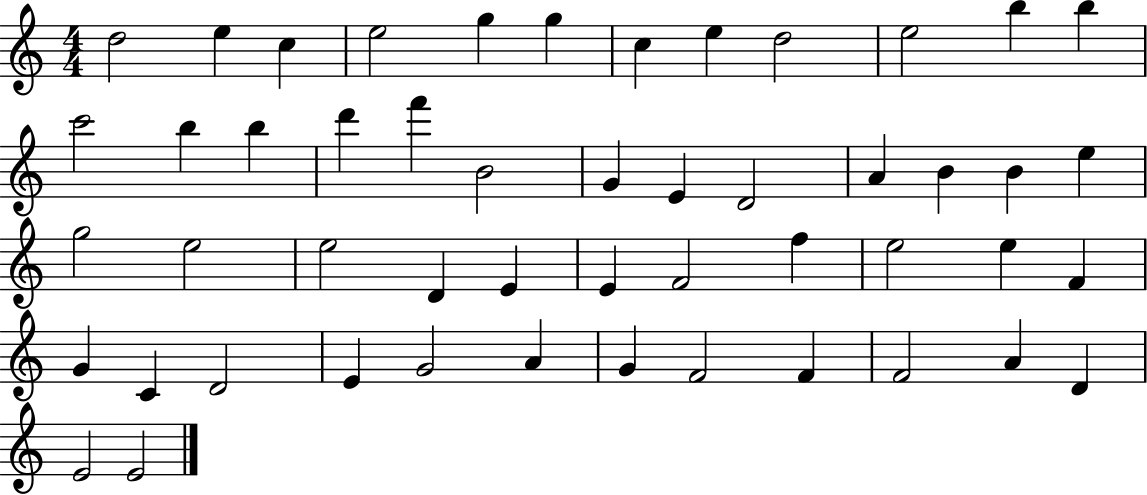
{
  \clef treble
  \numericTimeSignature
  \time 4/4
  \key c \major
  d''2 e''4 c''4 | e''2 g''4 g''4 | c''4 e''4 d''2 | e''2 b''4 b''4 | \break c'''2 b''4 b''4 | d'''4 f'''4 b'2 | g'4 e'4 d'2 | a'4 b'4 b'4 e''4 | \break g''2 e''2 | e''2 d'4 e'4 | e'4 f'2 f''4 | e''2 e''4 f'4 | \break g'4 c'4 d'2 | e'4 g'2 a'4 | g'4 f'2 f'4 | f'2 a'4 d'4 | \break e'2 e'2 | \bar "|."
}